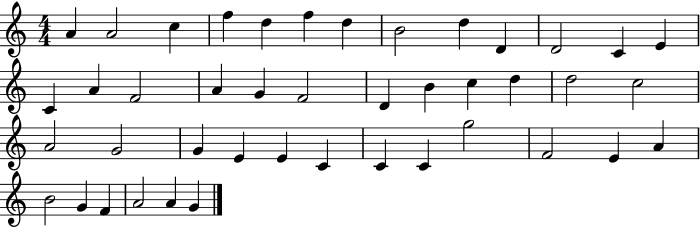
{
  \clef treble
  \numericTimeSignature
  \time 4/4
  \key c \major
  a'4 a'2 c''4 | f''4 d''4 f''4 d''4 | b'2 d''4 d'4 | d'2 c'4 e'4 | \break c'4 a'4 f'2 | a'4 g'4 f'2 | d'4 b'4 c''4 d''4 | d''2 c''2 | \break a'2 g'2 | g'4 e'4 e'4 c'4 | c'4 c'4 g''2 | f'2 e'4 a'4 | \break b'2 g'4 f'4 | a'2 a'4 g'4 | \bar "|."
}